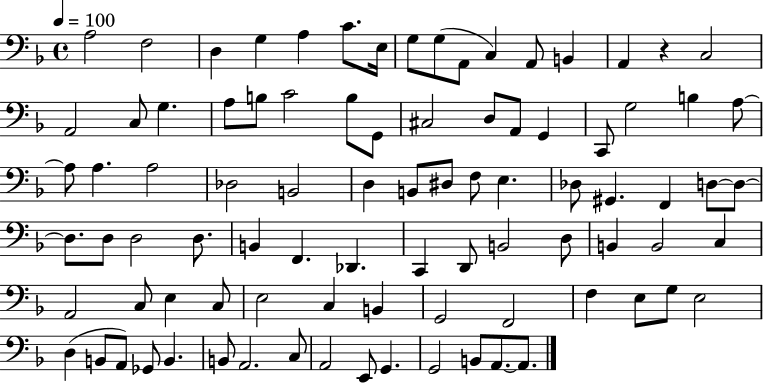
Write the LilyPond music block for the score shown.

{
  \clef bass
  \time 4/4
  \defaultTimeSignature
  \key f \major
  \tempo 4 = 100
  a2 f2 | d4 g4 a4 c'8. e16 | g8 g8( a,8 c4) a,8 b,4 | a,4 r4 c2 | \break a,2 c8 g4. | a8 b8 c'2 b8 g,8 | cis2 d8 a,8 g,4 | c,8 g2 b4 a8~ | \break a8 a4. a2 | des2 b,2 | d4 b,8 dis8 f8 e4. | des8 gis,4. f,4 d8~ d8~ | \break d8. d8 d2 d8. | b,4 f,4. des,4. | c,4 d,8 b,2 d8 | b,4 b,2 c4 | \break a,2 c8 e4 c8 | e2 c4 b,4 | g,2 f,2 | f4 e8 g8 e2 | \break d4( b,8 a,8) ges,8 b,4. | b,8 a,2. c8 | a,2 e,8 g,4. | g,2 b,8 a,8.~ a,8. | \break \bar "|."
}